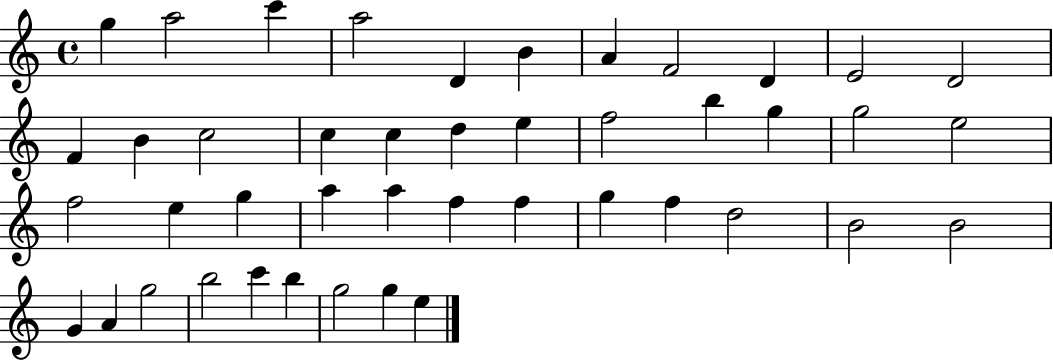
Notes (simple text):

G5/q A5/h C6/q A5/h D4/q B4/q A4/q F4/h D4/q E4/h D4/h F4/q B4/q C5/h C5/q C5/q D5/q E5/q F5/h B5/q G5/q G5/h E5/h F5/h E5/q G5/q A5/q A5/q F5/q F5/q G5/q F5/q D5/h B4/h B4/h G4/q A4/q G5/h B5/h C6/q B5/q G5/h G5/q E5/q